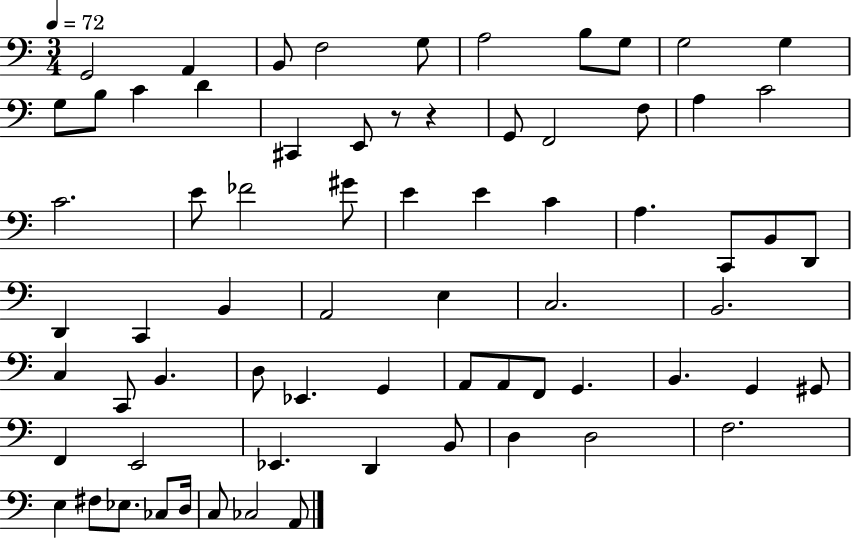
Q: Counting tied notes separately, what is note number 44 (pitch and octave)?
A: Eb2